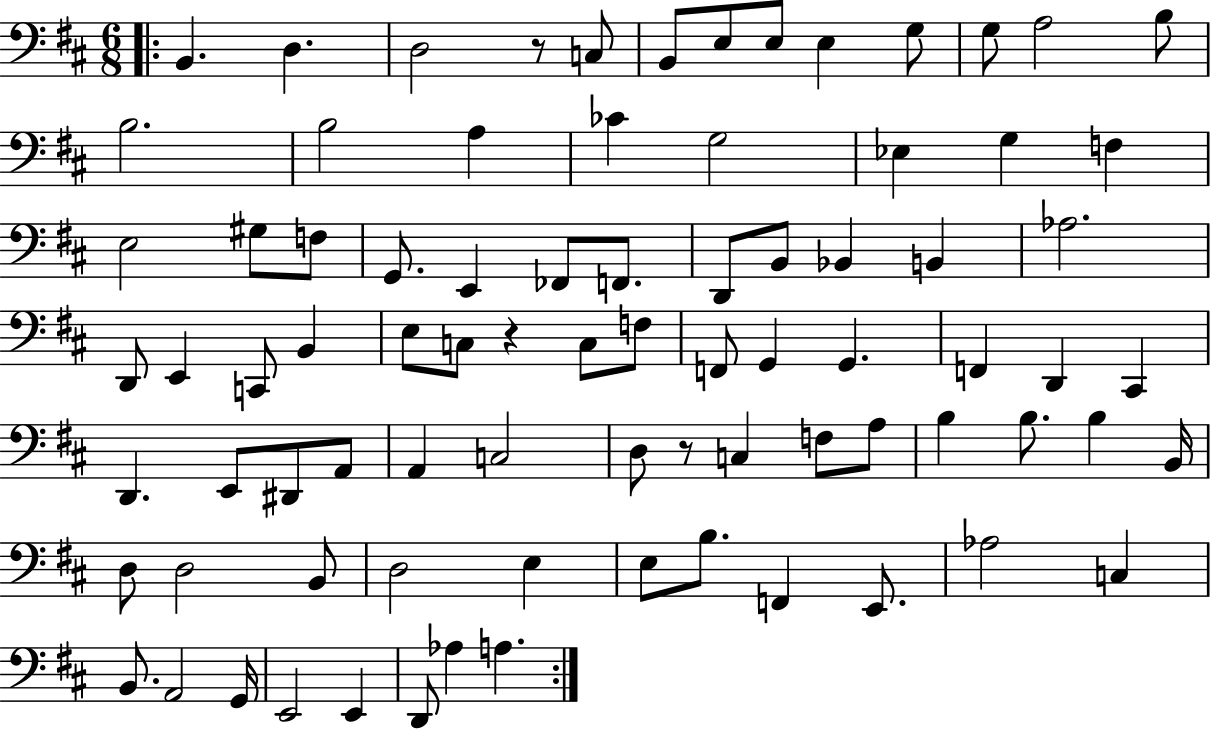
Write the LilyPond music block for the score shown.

{
  \clef bass
  \numericTimeSignature
  \time 6/8
  \key d \major
  \repeat volta 2 { \bar ".|:" b,4. d4. | d2 r8 c8 | b,8 e8 e8 e4 g8 | g8 a2 b8 | \break b2. | b2 a4 | ces'4 g2 | ees4 g4 f4 | \break e2 gis8 f8 | g,8. e,4 fes,8 f,8. | d,8 b,8 bes,4 b,4 | aes2. | \break d,8 e,4 c,8 b,4 | e8 c8 r4 c8 f8 | f,8 g,4 g,4. | f,4 d,4 cis,4 | \break d,4. e,8 dis,8 a,8 | a,4 c2 | d8 r8 c4 f8 a8 | b4 b8. b4 b,16 | \break d8 d2 b,8 | d2 e4 | e8 b8. f,4 e,8. | aes2 c4 | \break b,8. a,2 g,16 | e,2 e,4 | d,8 aes4 a4. | }
}